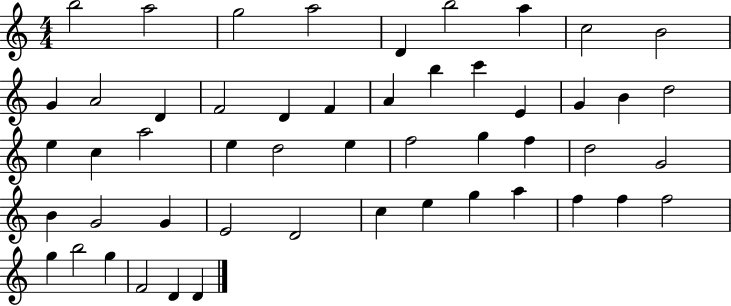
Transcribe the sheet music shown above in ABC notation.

X:1
T:
M:4/4
L:1/8
K:C
b4 a4 | g4 a4 | D2 b4 a2 | c4 B4 |
G2 A4 D2 | F4 D2 F2 | A2 b2 c'2 E2 | G2 B2 d4 |
e2 c2 a4 | e2 d4 e2 | f4 g2 f2 | d4 G4 |
B2 G4 G2 | E4 D4 | c2 e2 g2 a2 | f2 f2 f4 |
g2 b4 g2 | F4 D2 D2 |]